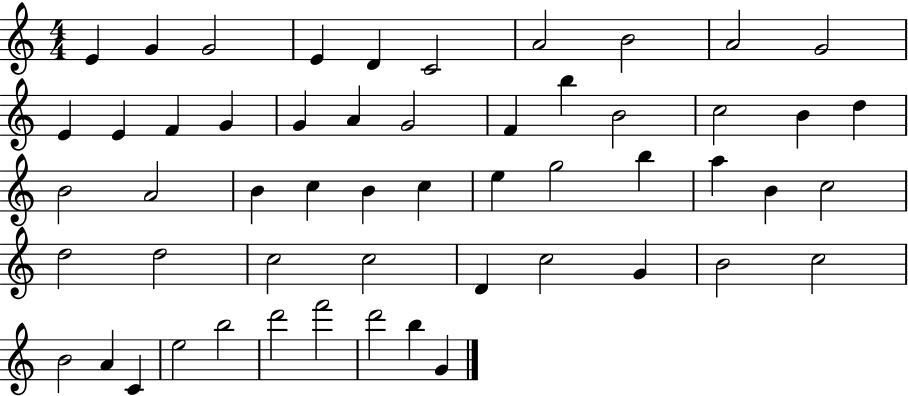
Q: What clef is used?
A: treble